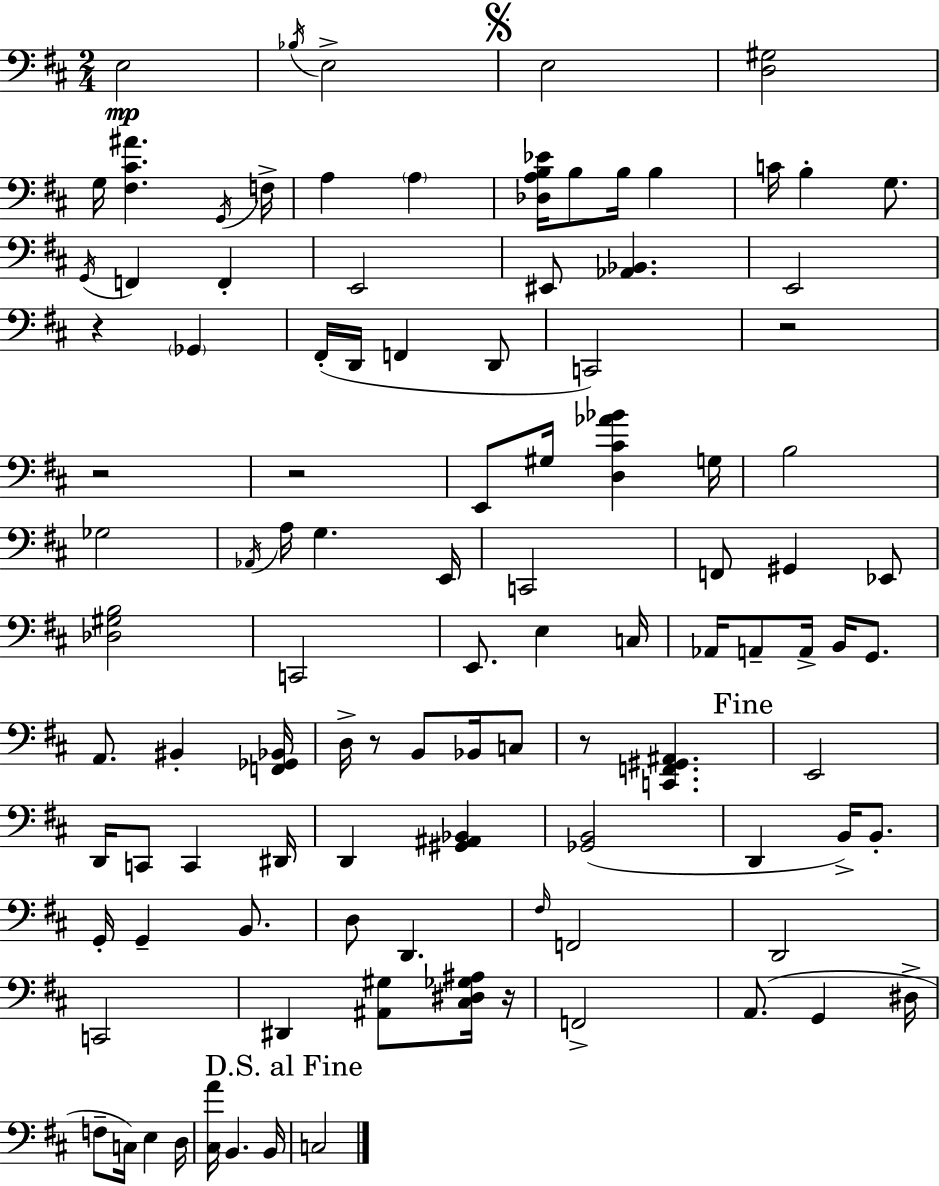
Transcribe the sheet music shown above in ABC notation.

X:1
T:
M:2/4
L:1/8
K:D clef=bass
!mp!E,4 | {/_B,/2} !accent!E,4 !segno!| E,4 | [D,^G,]4 |
G,/2 [F,C^A]3 {/G,,/2} !accent!=F,/2 | A,2 A,2 | [_D,A,B,_E]/2 B, B,/2 B,2 | =C/2 .B,2 G,3/2 |
{/G,,/2} =F,,2 .=F,,2 | E,,4 | ^E,, [_A,,_B,,]3 | E,,4 |
z2 _G,,2 | (.F,,/2 D,,/2 =F,,2 D,, | =C,,4) | z4 |
z4 | z4 | E,, ^G,/2 [D,C_A_B]2 =G,/2 | B,4 |
_G,4 | {/_A,,/2} =A,/2 G,3 E,,/2 | =C,,4 | =F,, ^G,,2 _E,, |
[_D,^G,B,]4 | =C,,4 | E,,3/2 E,2 =C,/2 | _A,,/2 !tenuto!=A,, !accent!=A,,/2 B,,/2 G,,3/2 |
A,,3/2 .^B,,2 [=F,,_G,,_B,,]/2 | !accent!D,/2 z B,, _B,,/2 =C, | z [=C,,=F,,^G,,^A,,]3 "^Fine"| E,,4 |
D,,/2 =C,, =C,,2 ^D,,/2 | D,,2 [^G,,^A,,_B,,]2 | ([_G,,B,,]4 | D,,2 !accent!B,,/2) .B,,3/2 |
.G,,/2 !tenuto!G,,2 B,,3/2 | D, D,,3 | {F,/2} =F,,4 | D,,4 |
=C,,4 | ^D,,2 [^A,,^G,] [C,^D,_G,^A,]/2 z/2 | !accent!=F,,4 | (A,,3/2 G,,2 !accent!^D,/2 |
!tenuto!=F, =C,/2) E,2 D,/2 | [C,A]/2 B,,3 B,,/2 | =C,4 "^D.S. al Fine"|]